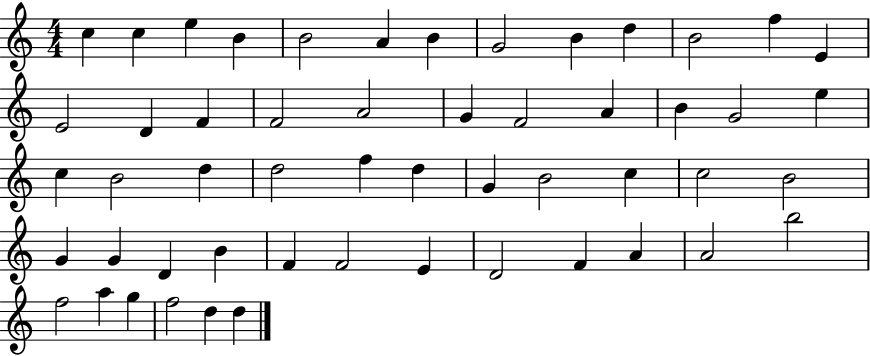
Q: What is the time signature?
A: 4/4